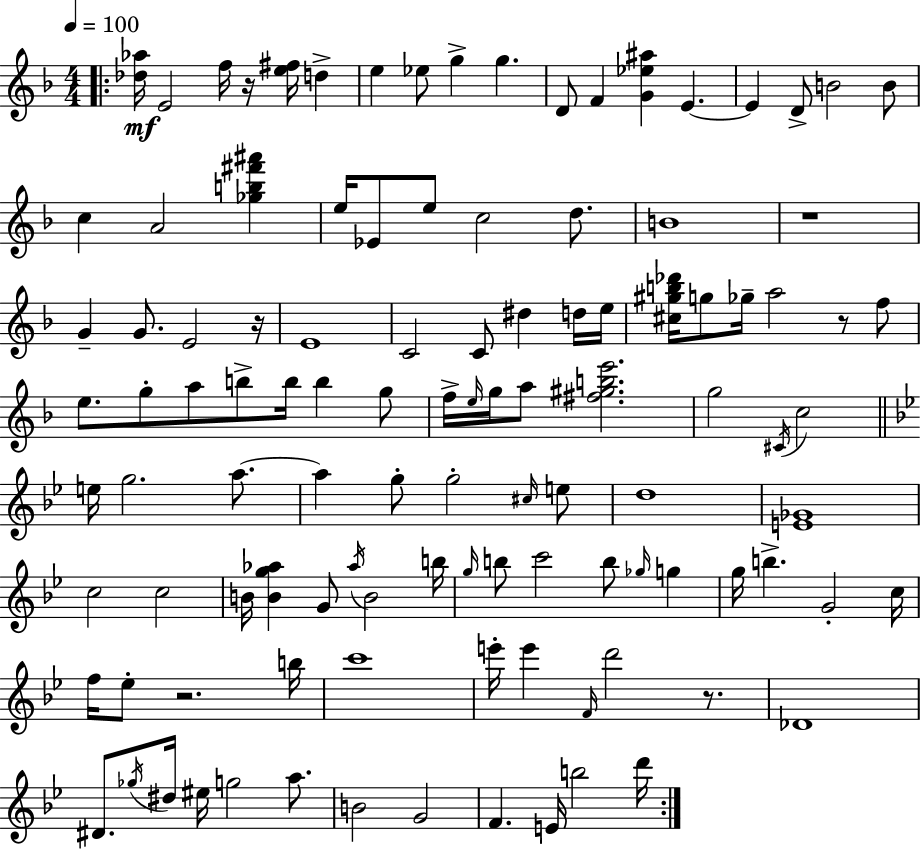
[Db5,Ab5]/s E4/h F5/s R/s [E5,F#5]/s D5/q E5/q Eb5/e G5/q G5/q. D4/e F4/q [G4,Eb5,A#5]/q E4/q. E4/q D4/e B4/h B4/e C5/q A4/h [Gb5,B5,F#6,A#6]/q E5/s Eb4/e E5/e C5/h D5/e. B4/w R/w G4/q G4/e. E4/h R/s E4/w C4/h C4/e D#5/q D5/s E5/s [C#5,G#5,B5,Db6]/s G5/e Gb5/s A5/h R/e F5/e E5/e. G5/e A5/e B5/e B5/s B5/q G5/e F5/s {E5/s} G5/s A5/e [F#5,G#5,B5,E6]/h. G5/h {C#4/s} C5/h E5/s G5/h. A5/e. A5/q G5/e G5/h {C#5/s} E5/e D5/w [E4,Gb4]/w C5/h C5/h B4/s [B4,G5,Ab5]/q G4/e {Ab5/s} B4/h B5/s {G5/s} B5/e C6/h B5/e {Gb5/s} G5/q G5/s B5/q. G4/h C5/s F5/s Eb5/e R/h. B5/s C6/w E6/s E6/q {F4/s} D6/h R/e. Db4/w D#4/e. {Gb5/s} D#5/s E#5/s G5/h A5/e. B4/h G4/h F4/q. E4/s B5/h D6/s